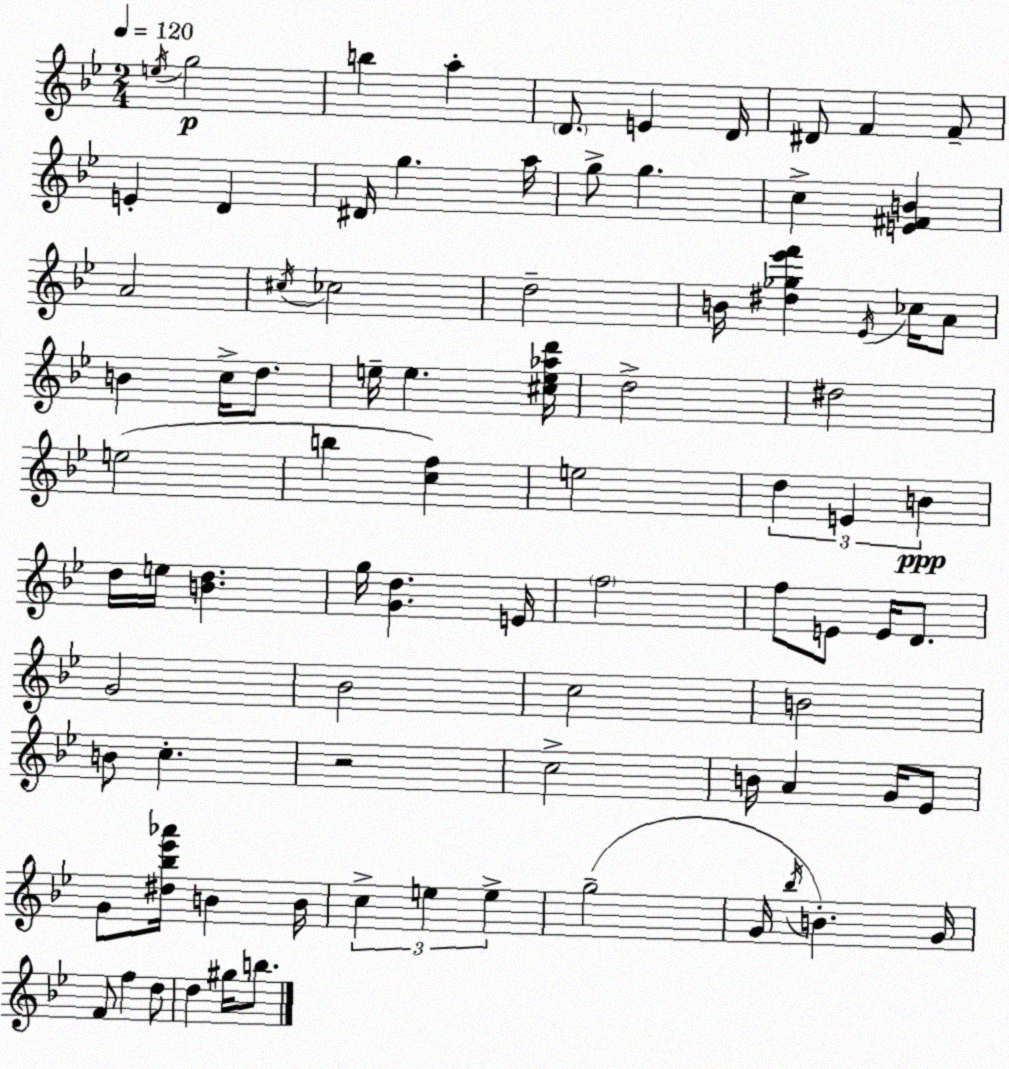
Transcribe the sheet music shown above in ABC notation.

X:1
T:
M:2/4
L:1/8
Q:1/4=120
K:Gm
{/=e/2} !p!g4 | =b2 .a2 | D3/2 =E2 D/2 | ^D F2 !tenuto!F |
.=E2 D2 | ^D/2 g3 a/2 | !accent!g g3 | !accent!c2 [=E^F=B]2 |
A4 | {/^c/2} _c4 | !tenuto!d4 | =B/2 [^d_ge'f']2 {/E/2} _c/2 A |
=B2 !accent!c/2 d3/2 | !tenuto!=e/2 =e3 [^c=e_ad']/2 | !accent!d4 | ^d4 |
(=e4 | =b2 [cf]2) | =e4 | (3d2 =E2 !ppp!=B2 |
d/2 =e/2 [=Bd]3 | g/2 [Gd]3 =E/2 | f4 | f =E =E/2 D3/2 |
G4 | B4 | c4 | =B4 |
=B .c3 | z4 | !accent!c4 | =B/2 A2 G/2 E |
G [^dbe'_a']/2 =B2 =B/2 | (3!accent!c2 =e2 !accent!=e2 | (!tenuto!g4 | G/2 {/b/2} .=B3) G/2 |
F f2 d | d2 ^g/2 =b3/2 |]